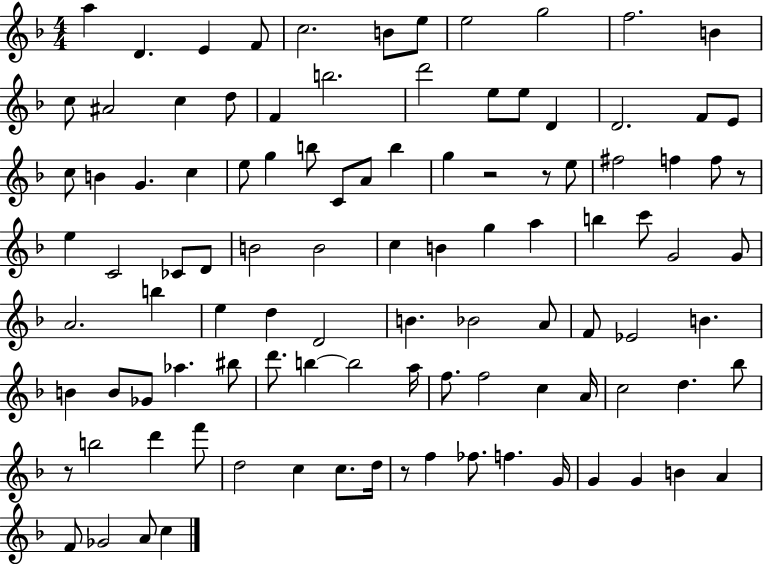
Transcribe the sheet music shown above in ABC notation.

X:1
T:
M:4/4
L:1/8
K:F
a2 D3 E2 F | c6 =B e | e4 g4 | f6 =B2 |
c ^A4 c2 d | F2 =b6 | d'4 e e D2 | D6 F E |
c =B2 G3 c2 | e g2 =b C A =b2 | g2 z4 z e | ^f4 =f2 =f z |
e2 C4 _C D | =B4 =B4 | c2 =B2 g2 a2 | =b2 c' G4 G |
A6 =b2 | e2 d2 D4 | =B3 _B4 A | F _E4 =B3 |
=B2 =B _G _a3 ^b | d'3/2 =b2- =b4 a/2 | f3/2 f4 c2 A/2 | c4 d3 b |
z =b4 d'2 f' | d4 c2 c3/2 d/2 | z f2 _f3/2 =f3 G/2 | G2 G2 =B2 A2 |
F _G4 A c2 |]